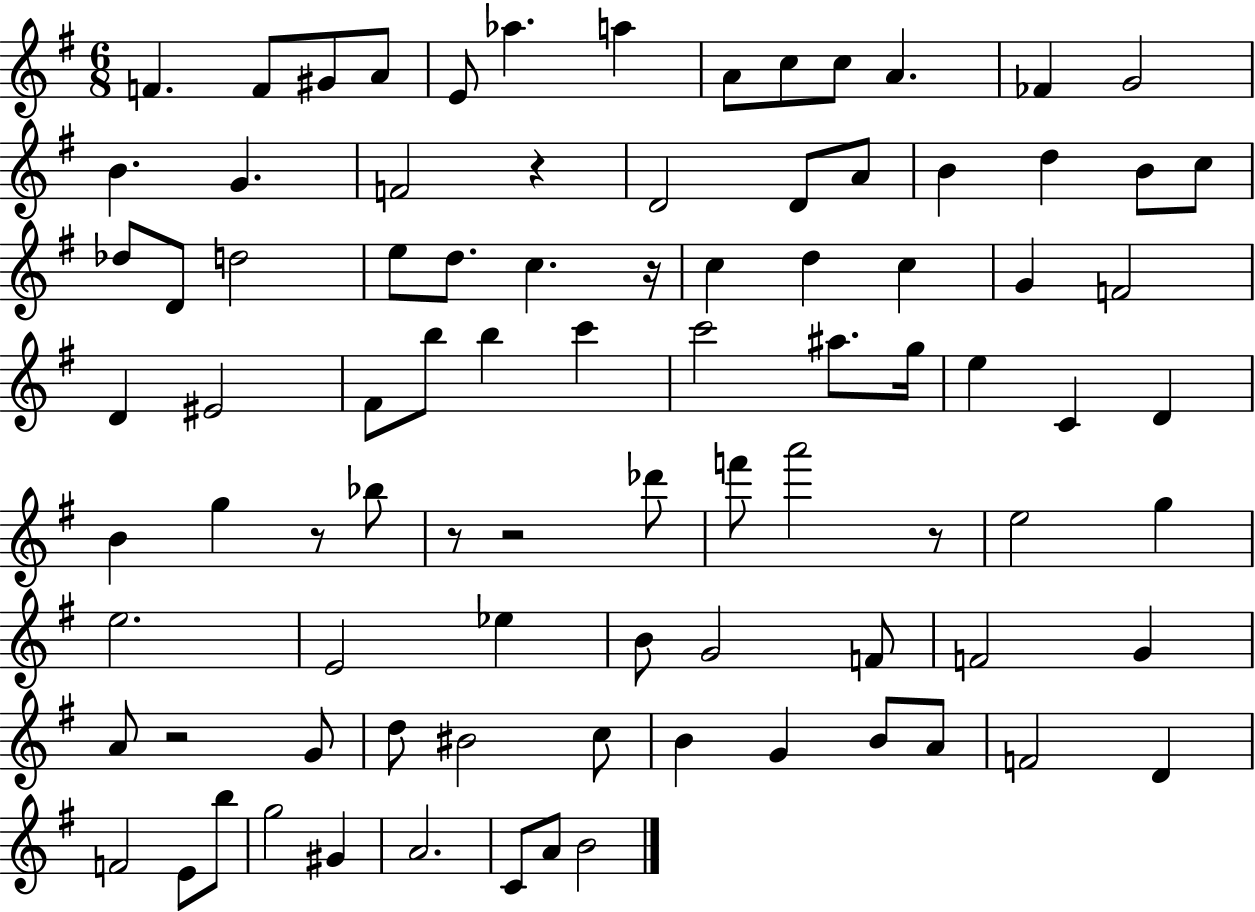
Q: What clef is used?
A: treble